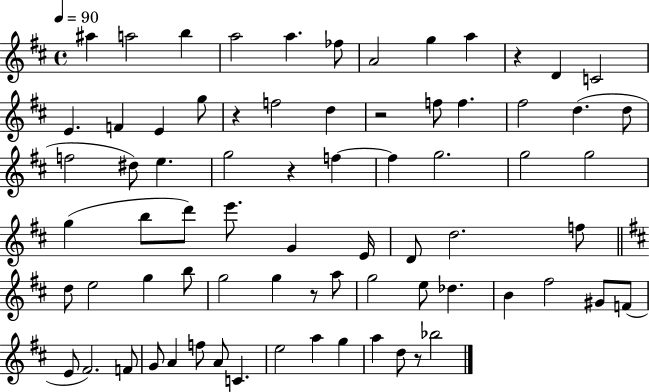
{
  \clef treble
  \time 4/4
  \defaultTimeSignature
  \key d \major
  \tempo 4 = 90
  ais''4 a''2 b''4 | a''2 a''4. fes''8 | a'2 g''4 a''4 | r4 d'4 c'2 | \break e'4. f'4 e'4 g''8 | r4 f''2 d''4 | r2 f''8 f''4. | fis''2 d''4.( d''8 | \break f''2 dis''8) e''4. | g''2 r4 f''4~ | f''4 g''2. | g''2 g''2 | \break g''4( b''8 d'''8) e'''8. g'4 e'16 | d'8 d''2. f''8 | \bar "||" \break \key d \major d''8 e''2 g''4 b''8 | g''2 g''4 r8 a''8 | g''2 e''8 des''4. | b'4 fis''2 gis'8 f'8( | \break e'8 fis'2.) f'8 | g'8 a'4 f''8 a'8 c'4. | e''2 a''4 g''4 | a''4 d''8 r8 bes''2 | \break \bar "|."
}